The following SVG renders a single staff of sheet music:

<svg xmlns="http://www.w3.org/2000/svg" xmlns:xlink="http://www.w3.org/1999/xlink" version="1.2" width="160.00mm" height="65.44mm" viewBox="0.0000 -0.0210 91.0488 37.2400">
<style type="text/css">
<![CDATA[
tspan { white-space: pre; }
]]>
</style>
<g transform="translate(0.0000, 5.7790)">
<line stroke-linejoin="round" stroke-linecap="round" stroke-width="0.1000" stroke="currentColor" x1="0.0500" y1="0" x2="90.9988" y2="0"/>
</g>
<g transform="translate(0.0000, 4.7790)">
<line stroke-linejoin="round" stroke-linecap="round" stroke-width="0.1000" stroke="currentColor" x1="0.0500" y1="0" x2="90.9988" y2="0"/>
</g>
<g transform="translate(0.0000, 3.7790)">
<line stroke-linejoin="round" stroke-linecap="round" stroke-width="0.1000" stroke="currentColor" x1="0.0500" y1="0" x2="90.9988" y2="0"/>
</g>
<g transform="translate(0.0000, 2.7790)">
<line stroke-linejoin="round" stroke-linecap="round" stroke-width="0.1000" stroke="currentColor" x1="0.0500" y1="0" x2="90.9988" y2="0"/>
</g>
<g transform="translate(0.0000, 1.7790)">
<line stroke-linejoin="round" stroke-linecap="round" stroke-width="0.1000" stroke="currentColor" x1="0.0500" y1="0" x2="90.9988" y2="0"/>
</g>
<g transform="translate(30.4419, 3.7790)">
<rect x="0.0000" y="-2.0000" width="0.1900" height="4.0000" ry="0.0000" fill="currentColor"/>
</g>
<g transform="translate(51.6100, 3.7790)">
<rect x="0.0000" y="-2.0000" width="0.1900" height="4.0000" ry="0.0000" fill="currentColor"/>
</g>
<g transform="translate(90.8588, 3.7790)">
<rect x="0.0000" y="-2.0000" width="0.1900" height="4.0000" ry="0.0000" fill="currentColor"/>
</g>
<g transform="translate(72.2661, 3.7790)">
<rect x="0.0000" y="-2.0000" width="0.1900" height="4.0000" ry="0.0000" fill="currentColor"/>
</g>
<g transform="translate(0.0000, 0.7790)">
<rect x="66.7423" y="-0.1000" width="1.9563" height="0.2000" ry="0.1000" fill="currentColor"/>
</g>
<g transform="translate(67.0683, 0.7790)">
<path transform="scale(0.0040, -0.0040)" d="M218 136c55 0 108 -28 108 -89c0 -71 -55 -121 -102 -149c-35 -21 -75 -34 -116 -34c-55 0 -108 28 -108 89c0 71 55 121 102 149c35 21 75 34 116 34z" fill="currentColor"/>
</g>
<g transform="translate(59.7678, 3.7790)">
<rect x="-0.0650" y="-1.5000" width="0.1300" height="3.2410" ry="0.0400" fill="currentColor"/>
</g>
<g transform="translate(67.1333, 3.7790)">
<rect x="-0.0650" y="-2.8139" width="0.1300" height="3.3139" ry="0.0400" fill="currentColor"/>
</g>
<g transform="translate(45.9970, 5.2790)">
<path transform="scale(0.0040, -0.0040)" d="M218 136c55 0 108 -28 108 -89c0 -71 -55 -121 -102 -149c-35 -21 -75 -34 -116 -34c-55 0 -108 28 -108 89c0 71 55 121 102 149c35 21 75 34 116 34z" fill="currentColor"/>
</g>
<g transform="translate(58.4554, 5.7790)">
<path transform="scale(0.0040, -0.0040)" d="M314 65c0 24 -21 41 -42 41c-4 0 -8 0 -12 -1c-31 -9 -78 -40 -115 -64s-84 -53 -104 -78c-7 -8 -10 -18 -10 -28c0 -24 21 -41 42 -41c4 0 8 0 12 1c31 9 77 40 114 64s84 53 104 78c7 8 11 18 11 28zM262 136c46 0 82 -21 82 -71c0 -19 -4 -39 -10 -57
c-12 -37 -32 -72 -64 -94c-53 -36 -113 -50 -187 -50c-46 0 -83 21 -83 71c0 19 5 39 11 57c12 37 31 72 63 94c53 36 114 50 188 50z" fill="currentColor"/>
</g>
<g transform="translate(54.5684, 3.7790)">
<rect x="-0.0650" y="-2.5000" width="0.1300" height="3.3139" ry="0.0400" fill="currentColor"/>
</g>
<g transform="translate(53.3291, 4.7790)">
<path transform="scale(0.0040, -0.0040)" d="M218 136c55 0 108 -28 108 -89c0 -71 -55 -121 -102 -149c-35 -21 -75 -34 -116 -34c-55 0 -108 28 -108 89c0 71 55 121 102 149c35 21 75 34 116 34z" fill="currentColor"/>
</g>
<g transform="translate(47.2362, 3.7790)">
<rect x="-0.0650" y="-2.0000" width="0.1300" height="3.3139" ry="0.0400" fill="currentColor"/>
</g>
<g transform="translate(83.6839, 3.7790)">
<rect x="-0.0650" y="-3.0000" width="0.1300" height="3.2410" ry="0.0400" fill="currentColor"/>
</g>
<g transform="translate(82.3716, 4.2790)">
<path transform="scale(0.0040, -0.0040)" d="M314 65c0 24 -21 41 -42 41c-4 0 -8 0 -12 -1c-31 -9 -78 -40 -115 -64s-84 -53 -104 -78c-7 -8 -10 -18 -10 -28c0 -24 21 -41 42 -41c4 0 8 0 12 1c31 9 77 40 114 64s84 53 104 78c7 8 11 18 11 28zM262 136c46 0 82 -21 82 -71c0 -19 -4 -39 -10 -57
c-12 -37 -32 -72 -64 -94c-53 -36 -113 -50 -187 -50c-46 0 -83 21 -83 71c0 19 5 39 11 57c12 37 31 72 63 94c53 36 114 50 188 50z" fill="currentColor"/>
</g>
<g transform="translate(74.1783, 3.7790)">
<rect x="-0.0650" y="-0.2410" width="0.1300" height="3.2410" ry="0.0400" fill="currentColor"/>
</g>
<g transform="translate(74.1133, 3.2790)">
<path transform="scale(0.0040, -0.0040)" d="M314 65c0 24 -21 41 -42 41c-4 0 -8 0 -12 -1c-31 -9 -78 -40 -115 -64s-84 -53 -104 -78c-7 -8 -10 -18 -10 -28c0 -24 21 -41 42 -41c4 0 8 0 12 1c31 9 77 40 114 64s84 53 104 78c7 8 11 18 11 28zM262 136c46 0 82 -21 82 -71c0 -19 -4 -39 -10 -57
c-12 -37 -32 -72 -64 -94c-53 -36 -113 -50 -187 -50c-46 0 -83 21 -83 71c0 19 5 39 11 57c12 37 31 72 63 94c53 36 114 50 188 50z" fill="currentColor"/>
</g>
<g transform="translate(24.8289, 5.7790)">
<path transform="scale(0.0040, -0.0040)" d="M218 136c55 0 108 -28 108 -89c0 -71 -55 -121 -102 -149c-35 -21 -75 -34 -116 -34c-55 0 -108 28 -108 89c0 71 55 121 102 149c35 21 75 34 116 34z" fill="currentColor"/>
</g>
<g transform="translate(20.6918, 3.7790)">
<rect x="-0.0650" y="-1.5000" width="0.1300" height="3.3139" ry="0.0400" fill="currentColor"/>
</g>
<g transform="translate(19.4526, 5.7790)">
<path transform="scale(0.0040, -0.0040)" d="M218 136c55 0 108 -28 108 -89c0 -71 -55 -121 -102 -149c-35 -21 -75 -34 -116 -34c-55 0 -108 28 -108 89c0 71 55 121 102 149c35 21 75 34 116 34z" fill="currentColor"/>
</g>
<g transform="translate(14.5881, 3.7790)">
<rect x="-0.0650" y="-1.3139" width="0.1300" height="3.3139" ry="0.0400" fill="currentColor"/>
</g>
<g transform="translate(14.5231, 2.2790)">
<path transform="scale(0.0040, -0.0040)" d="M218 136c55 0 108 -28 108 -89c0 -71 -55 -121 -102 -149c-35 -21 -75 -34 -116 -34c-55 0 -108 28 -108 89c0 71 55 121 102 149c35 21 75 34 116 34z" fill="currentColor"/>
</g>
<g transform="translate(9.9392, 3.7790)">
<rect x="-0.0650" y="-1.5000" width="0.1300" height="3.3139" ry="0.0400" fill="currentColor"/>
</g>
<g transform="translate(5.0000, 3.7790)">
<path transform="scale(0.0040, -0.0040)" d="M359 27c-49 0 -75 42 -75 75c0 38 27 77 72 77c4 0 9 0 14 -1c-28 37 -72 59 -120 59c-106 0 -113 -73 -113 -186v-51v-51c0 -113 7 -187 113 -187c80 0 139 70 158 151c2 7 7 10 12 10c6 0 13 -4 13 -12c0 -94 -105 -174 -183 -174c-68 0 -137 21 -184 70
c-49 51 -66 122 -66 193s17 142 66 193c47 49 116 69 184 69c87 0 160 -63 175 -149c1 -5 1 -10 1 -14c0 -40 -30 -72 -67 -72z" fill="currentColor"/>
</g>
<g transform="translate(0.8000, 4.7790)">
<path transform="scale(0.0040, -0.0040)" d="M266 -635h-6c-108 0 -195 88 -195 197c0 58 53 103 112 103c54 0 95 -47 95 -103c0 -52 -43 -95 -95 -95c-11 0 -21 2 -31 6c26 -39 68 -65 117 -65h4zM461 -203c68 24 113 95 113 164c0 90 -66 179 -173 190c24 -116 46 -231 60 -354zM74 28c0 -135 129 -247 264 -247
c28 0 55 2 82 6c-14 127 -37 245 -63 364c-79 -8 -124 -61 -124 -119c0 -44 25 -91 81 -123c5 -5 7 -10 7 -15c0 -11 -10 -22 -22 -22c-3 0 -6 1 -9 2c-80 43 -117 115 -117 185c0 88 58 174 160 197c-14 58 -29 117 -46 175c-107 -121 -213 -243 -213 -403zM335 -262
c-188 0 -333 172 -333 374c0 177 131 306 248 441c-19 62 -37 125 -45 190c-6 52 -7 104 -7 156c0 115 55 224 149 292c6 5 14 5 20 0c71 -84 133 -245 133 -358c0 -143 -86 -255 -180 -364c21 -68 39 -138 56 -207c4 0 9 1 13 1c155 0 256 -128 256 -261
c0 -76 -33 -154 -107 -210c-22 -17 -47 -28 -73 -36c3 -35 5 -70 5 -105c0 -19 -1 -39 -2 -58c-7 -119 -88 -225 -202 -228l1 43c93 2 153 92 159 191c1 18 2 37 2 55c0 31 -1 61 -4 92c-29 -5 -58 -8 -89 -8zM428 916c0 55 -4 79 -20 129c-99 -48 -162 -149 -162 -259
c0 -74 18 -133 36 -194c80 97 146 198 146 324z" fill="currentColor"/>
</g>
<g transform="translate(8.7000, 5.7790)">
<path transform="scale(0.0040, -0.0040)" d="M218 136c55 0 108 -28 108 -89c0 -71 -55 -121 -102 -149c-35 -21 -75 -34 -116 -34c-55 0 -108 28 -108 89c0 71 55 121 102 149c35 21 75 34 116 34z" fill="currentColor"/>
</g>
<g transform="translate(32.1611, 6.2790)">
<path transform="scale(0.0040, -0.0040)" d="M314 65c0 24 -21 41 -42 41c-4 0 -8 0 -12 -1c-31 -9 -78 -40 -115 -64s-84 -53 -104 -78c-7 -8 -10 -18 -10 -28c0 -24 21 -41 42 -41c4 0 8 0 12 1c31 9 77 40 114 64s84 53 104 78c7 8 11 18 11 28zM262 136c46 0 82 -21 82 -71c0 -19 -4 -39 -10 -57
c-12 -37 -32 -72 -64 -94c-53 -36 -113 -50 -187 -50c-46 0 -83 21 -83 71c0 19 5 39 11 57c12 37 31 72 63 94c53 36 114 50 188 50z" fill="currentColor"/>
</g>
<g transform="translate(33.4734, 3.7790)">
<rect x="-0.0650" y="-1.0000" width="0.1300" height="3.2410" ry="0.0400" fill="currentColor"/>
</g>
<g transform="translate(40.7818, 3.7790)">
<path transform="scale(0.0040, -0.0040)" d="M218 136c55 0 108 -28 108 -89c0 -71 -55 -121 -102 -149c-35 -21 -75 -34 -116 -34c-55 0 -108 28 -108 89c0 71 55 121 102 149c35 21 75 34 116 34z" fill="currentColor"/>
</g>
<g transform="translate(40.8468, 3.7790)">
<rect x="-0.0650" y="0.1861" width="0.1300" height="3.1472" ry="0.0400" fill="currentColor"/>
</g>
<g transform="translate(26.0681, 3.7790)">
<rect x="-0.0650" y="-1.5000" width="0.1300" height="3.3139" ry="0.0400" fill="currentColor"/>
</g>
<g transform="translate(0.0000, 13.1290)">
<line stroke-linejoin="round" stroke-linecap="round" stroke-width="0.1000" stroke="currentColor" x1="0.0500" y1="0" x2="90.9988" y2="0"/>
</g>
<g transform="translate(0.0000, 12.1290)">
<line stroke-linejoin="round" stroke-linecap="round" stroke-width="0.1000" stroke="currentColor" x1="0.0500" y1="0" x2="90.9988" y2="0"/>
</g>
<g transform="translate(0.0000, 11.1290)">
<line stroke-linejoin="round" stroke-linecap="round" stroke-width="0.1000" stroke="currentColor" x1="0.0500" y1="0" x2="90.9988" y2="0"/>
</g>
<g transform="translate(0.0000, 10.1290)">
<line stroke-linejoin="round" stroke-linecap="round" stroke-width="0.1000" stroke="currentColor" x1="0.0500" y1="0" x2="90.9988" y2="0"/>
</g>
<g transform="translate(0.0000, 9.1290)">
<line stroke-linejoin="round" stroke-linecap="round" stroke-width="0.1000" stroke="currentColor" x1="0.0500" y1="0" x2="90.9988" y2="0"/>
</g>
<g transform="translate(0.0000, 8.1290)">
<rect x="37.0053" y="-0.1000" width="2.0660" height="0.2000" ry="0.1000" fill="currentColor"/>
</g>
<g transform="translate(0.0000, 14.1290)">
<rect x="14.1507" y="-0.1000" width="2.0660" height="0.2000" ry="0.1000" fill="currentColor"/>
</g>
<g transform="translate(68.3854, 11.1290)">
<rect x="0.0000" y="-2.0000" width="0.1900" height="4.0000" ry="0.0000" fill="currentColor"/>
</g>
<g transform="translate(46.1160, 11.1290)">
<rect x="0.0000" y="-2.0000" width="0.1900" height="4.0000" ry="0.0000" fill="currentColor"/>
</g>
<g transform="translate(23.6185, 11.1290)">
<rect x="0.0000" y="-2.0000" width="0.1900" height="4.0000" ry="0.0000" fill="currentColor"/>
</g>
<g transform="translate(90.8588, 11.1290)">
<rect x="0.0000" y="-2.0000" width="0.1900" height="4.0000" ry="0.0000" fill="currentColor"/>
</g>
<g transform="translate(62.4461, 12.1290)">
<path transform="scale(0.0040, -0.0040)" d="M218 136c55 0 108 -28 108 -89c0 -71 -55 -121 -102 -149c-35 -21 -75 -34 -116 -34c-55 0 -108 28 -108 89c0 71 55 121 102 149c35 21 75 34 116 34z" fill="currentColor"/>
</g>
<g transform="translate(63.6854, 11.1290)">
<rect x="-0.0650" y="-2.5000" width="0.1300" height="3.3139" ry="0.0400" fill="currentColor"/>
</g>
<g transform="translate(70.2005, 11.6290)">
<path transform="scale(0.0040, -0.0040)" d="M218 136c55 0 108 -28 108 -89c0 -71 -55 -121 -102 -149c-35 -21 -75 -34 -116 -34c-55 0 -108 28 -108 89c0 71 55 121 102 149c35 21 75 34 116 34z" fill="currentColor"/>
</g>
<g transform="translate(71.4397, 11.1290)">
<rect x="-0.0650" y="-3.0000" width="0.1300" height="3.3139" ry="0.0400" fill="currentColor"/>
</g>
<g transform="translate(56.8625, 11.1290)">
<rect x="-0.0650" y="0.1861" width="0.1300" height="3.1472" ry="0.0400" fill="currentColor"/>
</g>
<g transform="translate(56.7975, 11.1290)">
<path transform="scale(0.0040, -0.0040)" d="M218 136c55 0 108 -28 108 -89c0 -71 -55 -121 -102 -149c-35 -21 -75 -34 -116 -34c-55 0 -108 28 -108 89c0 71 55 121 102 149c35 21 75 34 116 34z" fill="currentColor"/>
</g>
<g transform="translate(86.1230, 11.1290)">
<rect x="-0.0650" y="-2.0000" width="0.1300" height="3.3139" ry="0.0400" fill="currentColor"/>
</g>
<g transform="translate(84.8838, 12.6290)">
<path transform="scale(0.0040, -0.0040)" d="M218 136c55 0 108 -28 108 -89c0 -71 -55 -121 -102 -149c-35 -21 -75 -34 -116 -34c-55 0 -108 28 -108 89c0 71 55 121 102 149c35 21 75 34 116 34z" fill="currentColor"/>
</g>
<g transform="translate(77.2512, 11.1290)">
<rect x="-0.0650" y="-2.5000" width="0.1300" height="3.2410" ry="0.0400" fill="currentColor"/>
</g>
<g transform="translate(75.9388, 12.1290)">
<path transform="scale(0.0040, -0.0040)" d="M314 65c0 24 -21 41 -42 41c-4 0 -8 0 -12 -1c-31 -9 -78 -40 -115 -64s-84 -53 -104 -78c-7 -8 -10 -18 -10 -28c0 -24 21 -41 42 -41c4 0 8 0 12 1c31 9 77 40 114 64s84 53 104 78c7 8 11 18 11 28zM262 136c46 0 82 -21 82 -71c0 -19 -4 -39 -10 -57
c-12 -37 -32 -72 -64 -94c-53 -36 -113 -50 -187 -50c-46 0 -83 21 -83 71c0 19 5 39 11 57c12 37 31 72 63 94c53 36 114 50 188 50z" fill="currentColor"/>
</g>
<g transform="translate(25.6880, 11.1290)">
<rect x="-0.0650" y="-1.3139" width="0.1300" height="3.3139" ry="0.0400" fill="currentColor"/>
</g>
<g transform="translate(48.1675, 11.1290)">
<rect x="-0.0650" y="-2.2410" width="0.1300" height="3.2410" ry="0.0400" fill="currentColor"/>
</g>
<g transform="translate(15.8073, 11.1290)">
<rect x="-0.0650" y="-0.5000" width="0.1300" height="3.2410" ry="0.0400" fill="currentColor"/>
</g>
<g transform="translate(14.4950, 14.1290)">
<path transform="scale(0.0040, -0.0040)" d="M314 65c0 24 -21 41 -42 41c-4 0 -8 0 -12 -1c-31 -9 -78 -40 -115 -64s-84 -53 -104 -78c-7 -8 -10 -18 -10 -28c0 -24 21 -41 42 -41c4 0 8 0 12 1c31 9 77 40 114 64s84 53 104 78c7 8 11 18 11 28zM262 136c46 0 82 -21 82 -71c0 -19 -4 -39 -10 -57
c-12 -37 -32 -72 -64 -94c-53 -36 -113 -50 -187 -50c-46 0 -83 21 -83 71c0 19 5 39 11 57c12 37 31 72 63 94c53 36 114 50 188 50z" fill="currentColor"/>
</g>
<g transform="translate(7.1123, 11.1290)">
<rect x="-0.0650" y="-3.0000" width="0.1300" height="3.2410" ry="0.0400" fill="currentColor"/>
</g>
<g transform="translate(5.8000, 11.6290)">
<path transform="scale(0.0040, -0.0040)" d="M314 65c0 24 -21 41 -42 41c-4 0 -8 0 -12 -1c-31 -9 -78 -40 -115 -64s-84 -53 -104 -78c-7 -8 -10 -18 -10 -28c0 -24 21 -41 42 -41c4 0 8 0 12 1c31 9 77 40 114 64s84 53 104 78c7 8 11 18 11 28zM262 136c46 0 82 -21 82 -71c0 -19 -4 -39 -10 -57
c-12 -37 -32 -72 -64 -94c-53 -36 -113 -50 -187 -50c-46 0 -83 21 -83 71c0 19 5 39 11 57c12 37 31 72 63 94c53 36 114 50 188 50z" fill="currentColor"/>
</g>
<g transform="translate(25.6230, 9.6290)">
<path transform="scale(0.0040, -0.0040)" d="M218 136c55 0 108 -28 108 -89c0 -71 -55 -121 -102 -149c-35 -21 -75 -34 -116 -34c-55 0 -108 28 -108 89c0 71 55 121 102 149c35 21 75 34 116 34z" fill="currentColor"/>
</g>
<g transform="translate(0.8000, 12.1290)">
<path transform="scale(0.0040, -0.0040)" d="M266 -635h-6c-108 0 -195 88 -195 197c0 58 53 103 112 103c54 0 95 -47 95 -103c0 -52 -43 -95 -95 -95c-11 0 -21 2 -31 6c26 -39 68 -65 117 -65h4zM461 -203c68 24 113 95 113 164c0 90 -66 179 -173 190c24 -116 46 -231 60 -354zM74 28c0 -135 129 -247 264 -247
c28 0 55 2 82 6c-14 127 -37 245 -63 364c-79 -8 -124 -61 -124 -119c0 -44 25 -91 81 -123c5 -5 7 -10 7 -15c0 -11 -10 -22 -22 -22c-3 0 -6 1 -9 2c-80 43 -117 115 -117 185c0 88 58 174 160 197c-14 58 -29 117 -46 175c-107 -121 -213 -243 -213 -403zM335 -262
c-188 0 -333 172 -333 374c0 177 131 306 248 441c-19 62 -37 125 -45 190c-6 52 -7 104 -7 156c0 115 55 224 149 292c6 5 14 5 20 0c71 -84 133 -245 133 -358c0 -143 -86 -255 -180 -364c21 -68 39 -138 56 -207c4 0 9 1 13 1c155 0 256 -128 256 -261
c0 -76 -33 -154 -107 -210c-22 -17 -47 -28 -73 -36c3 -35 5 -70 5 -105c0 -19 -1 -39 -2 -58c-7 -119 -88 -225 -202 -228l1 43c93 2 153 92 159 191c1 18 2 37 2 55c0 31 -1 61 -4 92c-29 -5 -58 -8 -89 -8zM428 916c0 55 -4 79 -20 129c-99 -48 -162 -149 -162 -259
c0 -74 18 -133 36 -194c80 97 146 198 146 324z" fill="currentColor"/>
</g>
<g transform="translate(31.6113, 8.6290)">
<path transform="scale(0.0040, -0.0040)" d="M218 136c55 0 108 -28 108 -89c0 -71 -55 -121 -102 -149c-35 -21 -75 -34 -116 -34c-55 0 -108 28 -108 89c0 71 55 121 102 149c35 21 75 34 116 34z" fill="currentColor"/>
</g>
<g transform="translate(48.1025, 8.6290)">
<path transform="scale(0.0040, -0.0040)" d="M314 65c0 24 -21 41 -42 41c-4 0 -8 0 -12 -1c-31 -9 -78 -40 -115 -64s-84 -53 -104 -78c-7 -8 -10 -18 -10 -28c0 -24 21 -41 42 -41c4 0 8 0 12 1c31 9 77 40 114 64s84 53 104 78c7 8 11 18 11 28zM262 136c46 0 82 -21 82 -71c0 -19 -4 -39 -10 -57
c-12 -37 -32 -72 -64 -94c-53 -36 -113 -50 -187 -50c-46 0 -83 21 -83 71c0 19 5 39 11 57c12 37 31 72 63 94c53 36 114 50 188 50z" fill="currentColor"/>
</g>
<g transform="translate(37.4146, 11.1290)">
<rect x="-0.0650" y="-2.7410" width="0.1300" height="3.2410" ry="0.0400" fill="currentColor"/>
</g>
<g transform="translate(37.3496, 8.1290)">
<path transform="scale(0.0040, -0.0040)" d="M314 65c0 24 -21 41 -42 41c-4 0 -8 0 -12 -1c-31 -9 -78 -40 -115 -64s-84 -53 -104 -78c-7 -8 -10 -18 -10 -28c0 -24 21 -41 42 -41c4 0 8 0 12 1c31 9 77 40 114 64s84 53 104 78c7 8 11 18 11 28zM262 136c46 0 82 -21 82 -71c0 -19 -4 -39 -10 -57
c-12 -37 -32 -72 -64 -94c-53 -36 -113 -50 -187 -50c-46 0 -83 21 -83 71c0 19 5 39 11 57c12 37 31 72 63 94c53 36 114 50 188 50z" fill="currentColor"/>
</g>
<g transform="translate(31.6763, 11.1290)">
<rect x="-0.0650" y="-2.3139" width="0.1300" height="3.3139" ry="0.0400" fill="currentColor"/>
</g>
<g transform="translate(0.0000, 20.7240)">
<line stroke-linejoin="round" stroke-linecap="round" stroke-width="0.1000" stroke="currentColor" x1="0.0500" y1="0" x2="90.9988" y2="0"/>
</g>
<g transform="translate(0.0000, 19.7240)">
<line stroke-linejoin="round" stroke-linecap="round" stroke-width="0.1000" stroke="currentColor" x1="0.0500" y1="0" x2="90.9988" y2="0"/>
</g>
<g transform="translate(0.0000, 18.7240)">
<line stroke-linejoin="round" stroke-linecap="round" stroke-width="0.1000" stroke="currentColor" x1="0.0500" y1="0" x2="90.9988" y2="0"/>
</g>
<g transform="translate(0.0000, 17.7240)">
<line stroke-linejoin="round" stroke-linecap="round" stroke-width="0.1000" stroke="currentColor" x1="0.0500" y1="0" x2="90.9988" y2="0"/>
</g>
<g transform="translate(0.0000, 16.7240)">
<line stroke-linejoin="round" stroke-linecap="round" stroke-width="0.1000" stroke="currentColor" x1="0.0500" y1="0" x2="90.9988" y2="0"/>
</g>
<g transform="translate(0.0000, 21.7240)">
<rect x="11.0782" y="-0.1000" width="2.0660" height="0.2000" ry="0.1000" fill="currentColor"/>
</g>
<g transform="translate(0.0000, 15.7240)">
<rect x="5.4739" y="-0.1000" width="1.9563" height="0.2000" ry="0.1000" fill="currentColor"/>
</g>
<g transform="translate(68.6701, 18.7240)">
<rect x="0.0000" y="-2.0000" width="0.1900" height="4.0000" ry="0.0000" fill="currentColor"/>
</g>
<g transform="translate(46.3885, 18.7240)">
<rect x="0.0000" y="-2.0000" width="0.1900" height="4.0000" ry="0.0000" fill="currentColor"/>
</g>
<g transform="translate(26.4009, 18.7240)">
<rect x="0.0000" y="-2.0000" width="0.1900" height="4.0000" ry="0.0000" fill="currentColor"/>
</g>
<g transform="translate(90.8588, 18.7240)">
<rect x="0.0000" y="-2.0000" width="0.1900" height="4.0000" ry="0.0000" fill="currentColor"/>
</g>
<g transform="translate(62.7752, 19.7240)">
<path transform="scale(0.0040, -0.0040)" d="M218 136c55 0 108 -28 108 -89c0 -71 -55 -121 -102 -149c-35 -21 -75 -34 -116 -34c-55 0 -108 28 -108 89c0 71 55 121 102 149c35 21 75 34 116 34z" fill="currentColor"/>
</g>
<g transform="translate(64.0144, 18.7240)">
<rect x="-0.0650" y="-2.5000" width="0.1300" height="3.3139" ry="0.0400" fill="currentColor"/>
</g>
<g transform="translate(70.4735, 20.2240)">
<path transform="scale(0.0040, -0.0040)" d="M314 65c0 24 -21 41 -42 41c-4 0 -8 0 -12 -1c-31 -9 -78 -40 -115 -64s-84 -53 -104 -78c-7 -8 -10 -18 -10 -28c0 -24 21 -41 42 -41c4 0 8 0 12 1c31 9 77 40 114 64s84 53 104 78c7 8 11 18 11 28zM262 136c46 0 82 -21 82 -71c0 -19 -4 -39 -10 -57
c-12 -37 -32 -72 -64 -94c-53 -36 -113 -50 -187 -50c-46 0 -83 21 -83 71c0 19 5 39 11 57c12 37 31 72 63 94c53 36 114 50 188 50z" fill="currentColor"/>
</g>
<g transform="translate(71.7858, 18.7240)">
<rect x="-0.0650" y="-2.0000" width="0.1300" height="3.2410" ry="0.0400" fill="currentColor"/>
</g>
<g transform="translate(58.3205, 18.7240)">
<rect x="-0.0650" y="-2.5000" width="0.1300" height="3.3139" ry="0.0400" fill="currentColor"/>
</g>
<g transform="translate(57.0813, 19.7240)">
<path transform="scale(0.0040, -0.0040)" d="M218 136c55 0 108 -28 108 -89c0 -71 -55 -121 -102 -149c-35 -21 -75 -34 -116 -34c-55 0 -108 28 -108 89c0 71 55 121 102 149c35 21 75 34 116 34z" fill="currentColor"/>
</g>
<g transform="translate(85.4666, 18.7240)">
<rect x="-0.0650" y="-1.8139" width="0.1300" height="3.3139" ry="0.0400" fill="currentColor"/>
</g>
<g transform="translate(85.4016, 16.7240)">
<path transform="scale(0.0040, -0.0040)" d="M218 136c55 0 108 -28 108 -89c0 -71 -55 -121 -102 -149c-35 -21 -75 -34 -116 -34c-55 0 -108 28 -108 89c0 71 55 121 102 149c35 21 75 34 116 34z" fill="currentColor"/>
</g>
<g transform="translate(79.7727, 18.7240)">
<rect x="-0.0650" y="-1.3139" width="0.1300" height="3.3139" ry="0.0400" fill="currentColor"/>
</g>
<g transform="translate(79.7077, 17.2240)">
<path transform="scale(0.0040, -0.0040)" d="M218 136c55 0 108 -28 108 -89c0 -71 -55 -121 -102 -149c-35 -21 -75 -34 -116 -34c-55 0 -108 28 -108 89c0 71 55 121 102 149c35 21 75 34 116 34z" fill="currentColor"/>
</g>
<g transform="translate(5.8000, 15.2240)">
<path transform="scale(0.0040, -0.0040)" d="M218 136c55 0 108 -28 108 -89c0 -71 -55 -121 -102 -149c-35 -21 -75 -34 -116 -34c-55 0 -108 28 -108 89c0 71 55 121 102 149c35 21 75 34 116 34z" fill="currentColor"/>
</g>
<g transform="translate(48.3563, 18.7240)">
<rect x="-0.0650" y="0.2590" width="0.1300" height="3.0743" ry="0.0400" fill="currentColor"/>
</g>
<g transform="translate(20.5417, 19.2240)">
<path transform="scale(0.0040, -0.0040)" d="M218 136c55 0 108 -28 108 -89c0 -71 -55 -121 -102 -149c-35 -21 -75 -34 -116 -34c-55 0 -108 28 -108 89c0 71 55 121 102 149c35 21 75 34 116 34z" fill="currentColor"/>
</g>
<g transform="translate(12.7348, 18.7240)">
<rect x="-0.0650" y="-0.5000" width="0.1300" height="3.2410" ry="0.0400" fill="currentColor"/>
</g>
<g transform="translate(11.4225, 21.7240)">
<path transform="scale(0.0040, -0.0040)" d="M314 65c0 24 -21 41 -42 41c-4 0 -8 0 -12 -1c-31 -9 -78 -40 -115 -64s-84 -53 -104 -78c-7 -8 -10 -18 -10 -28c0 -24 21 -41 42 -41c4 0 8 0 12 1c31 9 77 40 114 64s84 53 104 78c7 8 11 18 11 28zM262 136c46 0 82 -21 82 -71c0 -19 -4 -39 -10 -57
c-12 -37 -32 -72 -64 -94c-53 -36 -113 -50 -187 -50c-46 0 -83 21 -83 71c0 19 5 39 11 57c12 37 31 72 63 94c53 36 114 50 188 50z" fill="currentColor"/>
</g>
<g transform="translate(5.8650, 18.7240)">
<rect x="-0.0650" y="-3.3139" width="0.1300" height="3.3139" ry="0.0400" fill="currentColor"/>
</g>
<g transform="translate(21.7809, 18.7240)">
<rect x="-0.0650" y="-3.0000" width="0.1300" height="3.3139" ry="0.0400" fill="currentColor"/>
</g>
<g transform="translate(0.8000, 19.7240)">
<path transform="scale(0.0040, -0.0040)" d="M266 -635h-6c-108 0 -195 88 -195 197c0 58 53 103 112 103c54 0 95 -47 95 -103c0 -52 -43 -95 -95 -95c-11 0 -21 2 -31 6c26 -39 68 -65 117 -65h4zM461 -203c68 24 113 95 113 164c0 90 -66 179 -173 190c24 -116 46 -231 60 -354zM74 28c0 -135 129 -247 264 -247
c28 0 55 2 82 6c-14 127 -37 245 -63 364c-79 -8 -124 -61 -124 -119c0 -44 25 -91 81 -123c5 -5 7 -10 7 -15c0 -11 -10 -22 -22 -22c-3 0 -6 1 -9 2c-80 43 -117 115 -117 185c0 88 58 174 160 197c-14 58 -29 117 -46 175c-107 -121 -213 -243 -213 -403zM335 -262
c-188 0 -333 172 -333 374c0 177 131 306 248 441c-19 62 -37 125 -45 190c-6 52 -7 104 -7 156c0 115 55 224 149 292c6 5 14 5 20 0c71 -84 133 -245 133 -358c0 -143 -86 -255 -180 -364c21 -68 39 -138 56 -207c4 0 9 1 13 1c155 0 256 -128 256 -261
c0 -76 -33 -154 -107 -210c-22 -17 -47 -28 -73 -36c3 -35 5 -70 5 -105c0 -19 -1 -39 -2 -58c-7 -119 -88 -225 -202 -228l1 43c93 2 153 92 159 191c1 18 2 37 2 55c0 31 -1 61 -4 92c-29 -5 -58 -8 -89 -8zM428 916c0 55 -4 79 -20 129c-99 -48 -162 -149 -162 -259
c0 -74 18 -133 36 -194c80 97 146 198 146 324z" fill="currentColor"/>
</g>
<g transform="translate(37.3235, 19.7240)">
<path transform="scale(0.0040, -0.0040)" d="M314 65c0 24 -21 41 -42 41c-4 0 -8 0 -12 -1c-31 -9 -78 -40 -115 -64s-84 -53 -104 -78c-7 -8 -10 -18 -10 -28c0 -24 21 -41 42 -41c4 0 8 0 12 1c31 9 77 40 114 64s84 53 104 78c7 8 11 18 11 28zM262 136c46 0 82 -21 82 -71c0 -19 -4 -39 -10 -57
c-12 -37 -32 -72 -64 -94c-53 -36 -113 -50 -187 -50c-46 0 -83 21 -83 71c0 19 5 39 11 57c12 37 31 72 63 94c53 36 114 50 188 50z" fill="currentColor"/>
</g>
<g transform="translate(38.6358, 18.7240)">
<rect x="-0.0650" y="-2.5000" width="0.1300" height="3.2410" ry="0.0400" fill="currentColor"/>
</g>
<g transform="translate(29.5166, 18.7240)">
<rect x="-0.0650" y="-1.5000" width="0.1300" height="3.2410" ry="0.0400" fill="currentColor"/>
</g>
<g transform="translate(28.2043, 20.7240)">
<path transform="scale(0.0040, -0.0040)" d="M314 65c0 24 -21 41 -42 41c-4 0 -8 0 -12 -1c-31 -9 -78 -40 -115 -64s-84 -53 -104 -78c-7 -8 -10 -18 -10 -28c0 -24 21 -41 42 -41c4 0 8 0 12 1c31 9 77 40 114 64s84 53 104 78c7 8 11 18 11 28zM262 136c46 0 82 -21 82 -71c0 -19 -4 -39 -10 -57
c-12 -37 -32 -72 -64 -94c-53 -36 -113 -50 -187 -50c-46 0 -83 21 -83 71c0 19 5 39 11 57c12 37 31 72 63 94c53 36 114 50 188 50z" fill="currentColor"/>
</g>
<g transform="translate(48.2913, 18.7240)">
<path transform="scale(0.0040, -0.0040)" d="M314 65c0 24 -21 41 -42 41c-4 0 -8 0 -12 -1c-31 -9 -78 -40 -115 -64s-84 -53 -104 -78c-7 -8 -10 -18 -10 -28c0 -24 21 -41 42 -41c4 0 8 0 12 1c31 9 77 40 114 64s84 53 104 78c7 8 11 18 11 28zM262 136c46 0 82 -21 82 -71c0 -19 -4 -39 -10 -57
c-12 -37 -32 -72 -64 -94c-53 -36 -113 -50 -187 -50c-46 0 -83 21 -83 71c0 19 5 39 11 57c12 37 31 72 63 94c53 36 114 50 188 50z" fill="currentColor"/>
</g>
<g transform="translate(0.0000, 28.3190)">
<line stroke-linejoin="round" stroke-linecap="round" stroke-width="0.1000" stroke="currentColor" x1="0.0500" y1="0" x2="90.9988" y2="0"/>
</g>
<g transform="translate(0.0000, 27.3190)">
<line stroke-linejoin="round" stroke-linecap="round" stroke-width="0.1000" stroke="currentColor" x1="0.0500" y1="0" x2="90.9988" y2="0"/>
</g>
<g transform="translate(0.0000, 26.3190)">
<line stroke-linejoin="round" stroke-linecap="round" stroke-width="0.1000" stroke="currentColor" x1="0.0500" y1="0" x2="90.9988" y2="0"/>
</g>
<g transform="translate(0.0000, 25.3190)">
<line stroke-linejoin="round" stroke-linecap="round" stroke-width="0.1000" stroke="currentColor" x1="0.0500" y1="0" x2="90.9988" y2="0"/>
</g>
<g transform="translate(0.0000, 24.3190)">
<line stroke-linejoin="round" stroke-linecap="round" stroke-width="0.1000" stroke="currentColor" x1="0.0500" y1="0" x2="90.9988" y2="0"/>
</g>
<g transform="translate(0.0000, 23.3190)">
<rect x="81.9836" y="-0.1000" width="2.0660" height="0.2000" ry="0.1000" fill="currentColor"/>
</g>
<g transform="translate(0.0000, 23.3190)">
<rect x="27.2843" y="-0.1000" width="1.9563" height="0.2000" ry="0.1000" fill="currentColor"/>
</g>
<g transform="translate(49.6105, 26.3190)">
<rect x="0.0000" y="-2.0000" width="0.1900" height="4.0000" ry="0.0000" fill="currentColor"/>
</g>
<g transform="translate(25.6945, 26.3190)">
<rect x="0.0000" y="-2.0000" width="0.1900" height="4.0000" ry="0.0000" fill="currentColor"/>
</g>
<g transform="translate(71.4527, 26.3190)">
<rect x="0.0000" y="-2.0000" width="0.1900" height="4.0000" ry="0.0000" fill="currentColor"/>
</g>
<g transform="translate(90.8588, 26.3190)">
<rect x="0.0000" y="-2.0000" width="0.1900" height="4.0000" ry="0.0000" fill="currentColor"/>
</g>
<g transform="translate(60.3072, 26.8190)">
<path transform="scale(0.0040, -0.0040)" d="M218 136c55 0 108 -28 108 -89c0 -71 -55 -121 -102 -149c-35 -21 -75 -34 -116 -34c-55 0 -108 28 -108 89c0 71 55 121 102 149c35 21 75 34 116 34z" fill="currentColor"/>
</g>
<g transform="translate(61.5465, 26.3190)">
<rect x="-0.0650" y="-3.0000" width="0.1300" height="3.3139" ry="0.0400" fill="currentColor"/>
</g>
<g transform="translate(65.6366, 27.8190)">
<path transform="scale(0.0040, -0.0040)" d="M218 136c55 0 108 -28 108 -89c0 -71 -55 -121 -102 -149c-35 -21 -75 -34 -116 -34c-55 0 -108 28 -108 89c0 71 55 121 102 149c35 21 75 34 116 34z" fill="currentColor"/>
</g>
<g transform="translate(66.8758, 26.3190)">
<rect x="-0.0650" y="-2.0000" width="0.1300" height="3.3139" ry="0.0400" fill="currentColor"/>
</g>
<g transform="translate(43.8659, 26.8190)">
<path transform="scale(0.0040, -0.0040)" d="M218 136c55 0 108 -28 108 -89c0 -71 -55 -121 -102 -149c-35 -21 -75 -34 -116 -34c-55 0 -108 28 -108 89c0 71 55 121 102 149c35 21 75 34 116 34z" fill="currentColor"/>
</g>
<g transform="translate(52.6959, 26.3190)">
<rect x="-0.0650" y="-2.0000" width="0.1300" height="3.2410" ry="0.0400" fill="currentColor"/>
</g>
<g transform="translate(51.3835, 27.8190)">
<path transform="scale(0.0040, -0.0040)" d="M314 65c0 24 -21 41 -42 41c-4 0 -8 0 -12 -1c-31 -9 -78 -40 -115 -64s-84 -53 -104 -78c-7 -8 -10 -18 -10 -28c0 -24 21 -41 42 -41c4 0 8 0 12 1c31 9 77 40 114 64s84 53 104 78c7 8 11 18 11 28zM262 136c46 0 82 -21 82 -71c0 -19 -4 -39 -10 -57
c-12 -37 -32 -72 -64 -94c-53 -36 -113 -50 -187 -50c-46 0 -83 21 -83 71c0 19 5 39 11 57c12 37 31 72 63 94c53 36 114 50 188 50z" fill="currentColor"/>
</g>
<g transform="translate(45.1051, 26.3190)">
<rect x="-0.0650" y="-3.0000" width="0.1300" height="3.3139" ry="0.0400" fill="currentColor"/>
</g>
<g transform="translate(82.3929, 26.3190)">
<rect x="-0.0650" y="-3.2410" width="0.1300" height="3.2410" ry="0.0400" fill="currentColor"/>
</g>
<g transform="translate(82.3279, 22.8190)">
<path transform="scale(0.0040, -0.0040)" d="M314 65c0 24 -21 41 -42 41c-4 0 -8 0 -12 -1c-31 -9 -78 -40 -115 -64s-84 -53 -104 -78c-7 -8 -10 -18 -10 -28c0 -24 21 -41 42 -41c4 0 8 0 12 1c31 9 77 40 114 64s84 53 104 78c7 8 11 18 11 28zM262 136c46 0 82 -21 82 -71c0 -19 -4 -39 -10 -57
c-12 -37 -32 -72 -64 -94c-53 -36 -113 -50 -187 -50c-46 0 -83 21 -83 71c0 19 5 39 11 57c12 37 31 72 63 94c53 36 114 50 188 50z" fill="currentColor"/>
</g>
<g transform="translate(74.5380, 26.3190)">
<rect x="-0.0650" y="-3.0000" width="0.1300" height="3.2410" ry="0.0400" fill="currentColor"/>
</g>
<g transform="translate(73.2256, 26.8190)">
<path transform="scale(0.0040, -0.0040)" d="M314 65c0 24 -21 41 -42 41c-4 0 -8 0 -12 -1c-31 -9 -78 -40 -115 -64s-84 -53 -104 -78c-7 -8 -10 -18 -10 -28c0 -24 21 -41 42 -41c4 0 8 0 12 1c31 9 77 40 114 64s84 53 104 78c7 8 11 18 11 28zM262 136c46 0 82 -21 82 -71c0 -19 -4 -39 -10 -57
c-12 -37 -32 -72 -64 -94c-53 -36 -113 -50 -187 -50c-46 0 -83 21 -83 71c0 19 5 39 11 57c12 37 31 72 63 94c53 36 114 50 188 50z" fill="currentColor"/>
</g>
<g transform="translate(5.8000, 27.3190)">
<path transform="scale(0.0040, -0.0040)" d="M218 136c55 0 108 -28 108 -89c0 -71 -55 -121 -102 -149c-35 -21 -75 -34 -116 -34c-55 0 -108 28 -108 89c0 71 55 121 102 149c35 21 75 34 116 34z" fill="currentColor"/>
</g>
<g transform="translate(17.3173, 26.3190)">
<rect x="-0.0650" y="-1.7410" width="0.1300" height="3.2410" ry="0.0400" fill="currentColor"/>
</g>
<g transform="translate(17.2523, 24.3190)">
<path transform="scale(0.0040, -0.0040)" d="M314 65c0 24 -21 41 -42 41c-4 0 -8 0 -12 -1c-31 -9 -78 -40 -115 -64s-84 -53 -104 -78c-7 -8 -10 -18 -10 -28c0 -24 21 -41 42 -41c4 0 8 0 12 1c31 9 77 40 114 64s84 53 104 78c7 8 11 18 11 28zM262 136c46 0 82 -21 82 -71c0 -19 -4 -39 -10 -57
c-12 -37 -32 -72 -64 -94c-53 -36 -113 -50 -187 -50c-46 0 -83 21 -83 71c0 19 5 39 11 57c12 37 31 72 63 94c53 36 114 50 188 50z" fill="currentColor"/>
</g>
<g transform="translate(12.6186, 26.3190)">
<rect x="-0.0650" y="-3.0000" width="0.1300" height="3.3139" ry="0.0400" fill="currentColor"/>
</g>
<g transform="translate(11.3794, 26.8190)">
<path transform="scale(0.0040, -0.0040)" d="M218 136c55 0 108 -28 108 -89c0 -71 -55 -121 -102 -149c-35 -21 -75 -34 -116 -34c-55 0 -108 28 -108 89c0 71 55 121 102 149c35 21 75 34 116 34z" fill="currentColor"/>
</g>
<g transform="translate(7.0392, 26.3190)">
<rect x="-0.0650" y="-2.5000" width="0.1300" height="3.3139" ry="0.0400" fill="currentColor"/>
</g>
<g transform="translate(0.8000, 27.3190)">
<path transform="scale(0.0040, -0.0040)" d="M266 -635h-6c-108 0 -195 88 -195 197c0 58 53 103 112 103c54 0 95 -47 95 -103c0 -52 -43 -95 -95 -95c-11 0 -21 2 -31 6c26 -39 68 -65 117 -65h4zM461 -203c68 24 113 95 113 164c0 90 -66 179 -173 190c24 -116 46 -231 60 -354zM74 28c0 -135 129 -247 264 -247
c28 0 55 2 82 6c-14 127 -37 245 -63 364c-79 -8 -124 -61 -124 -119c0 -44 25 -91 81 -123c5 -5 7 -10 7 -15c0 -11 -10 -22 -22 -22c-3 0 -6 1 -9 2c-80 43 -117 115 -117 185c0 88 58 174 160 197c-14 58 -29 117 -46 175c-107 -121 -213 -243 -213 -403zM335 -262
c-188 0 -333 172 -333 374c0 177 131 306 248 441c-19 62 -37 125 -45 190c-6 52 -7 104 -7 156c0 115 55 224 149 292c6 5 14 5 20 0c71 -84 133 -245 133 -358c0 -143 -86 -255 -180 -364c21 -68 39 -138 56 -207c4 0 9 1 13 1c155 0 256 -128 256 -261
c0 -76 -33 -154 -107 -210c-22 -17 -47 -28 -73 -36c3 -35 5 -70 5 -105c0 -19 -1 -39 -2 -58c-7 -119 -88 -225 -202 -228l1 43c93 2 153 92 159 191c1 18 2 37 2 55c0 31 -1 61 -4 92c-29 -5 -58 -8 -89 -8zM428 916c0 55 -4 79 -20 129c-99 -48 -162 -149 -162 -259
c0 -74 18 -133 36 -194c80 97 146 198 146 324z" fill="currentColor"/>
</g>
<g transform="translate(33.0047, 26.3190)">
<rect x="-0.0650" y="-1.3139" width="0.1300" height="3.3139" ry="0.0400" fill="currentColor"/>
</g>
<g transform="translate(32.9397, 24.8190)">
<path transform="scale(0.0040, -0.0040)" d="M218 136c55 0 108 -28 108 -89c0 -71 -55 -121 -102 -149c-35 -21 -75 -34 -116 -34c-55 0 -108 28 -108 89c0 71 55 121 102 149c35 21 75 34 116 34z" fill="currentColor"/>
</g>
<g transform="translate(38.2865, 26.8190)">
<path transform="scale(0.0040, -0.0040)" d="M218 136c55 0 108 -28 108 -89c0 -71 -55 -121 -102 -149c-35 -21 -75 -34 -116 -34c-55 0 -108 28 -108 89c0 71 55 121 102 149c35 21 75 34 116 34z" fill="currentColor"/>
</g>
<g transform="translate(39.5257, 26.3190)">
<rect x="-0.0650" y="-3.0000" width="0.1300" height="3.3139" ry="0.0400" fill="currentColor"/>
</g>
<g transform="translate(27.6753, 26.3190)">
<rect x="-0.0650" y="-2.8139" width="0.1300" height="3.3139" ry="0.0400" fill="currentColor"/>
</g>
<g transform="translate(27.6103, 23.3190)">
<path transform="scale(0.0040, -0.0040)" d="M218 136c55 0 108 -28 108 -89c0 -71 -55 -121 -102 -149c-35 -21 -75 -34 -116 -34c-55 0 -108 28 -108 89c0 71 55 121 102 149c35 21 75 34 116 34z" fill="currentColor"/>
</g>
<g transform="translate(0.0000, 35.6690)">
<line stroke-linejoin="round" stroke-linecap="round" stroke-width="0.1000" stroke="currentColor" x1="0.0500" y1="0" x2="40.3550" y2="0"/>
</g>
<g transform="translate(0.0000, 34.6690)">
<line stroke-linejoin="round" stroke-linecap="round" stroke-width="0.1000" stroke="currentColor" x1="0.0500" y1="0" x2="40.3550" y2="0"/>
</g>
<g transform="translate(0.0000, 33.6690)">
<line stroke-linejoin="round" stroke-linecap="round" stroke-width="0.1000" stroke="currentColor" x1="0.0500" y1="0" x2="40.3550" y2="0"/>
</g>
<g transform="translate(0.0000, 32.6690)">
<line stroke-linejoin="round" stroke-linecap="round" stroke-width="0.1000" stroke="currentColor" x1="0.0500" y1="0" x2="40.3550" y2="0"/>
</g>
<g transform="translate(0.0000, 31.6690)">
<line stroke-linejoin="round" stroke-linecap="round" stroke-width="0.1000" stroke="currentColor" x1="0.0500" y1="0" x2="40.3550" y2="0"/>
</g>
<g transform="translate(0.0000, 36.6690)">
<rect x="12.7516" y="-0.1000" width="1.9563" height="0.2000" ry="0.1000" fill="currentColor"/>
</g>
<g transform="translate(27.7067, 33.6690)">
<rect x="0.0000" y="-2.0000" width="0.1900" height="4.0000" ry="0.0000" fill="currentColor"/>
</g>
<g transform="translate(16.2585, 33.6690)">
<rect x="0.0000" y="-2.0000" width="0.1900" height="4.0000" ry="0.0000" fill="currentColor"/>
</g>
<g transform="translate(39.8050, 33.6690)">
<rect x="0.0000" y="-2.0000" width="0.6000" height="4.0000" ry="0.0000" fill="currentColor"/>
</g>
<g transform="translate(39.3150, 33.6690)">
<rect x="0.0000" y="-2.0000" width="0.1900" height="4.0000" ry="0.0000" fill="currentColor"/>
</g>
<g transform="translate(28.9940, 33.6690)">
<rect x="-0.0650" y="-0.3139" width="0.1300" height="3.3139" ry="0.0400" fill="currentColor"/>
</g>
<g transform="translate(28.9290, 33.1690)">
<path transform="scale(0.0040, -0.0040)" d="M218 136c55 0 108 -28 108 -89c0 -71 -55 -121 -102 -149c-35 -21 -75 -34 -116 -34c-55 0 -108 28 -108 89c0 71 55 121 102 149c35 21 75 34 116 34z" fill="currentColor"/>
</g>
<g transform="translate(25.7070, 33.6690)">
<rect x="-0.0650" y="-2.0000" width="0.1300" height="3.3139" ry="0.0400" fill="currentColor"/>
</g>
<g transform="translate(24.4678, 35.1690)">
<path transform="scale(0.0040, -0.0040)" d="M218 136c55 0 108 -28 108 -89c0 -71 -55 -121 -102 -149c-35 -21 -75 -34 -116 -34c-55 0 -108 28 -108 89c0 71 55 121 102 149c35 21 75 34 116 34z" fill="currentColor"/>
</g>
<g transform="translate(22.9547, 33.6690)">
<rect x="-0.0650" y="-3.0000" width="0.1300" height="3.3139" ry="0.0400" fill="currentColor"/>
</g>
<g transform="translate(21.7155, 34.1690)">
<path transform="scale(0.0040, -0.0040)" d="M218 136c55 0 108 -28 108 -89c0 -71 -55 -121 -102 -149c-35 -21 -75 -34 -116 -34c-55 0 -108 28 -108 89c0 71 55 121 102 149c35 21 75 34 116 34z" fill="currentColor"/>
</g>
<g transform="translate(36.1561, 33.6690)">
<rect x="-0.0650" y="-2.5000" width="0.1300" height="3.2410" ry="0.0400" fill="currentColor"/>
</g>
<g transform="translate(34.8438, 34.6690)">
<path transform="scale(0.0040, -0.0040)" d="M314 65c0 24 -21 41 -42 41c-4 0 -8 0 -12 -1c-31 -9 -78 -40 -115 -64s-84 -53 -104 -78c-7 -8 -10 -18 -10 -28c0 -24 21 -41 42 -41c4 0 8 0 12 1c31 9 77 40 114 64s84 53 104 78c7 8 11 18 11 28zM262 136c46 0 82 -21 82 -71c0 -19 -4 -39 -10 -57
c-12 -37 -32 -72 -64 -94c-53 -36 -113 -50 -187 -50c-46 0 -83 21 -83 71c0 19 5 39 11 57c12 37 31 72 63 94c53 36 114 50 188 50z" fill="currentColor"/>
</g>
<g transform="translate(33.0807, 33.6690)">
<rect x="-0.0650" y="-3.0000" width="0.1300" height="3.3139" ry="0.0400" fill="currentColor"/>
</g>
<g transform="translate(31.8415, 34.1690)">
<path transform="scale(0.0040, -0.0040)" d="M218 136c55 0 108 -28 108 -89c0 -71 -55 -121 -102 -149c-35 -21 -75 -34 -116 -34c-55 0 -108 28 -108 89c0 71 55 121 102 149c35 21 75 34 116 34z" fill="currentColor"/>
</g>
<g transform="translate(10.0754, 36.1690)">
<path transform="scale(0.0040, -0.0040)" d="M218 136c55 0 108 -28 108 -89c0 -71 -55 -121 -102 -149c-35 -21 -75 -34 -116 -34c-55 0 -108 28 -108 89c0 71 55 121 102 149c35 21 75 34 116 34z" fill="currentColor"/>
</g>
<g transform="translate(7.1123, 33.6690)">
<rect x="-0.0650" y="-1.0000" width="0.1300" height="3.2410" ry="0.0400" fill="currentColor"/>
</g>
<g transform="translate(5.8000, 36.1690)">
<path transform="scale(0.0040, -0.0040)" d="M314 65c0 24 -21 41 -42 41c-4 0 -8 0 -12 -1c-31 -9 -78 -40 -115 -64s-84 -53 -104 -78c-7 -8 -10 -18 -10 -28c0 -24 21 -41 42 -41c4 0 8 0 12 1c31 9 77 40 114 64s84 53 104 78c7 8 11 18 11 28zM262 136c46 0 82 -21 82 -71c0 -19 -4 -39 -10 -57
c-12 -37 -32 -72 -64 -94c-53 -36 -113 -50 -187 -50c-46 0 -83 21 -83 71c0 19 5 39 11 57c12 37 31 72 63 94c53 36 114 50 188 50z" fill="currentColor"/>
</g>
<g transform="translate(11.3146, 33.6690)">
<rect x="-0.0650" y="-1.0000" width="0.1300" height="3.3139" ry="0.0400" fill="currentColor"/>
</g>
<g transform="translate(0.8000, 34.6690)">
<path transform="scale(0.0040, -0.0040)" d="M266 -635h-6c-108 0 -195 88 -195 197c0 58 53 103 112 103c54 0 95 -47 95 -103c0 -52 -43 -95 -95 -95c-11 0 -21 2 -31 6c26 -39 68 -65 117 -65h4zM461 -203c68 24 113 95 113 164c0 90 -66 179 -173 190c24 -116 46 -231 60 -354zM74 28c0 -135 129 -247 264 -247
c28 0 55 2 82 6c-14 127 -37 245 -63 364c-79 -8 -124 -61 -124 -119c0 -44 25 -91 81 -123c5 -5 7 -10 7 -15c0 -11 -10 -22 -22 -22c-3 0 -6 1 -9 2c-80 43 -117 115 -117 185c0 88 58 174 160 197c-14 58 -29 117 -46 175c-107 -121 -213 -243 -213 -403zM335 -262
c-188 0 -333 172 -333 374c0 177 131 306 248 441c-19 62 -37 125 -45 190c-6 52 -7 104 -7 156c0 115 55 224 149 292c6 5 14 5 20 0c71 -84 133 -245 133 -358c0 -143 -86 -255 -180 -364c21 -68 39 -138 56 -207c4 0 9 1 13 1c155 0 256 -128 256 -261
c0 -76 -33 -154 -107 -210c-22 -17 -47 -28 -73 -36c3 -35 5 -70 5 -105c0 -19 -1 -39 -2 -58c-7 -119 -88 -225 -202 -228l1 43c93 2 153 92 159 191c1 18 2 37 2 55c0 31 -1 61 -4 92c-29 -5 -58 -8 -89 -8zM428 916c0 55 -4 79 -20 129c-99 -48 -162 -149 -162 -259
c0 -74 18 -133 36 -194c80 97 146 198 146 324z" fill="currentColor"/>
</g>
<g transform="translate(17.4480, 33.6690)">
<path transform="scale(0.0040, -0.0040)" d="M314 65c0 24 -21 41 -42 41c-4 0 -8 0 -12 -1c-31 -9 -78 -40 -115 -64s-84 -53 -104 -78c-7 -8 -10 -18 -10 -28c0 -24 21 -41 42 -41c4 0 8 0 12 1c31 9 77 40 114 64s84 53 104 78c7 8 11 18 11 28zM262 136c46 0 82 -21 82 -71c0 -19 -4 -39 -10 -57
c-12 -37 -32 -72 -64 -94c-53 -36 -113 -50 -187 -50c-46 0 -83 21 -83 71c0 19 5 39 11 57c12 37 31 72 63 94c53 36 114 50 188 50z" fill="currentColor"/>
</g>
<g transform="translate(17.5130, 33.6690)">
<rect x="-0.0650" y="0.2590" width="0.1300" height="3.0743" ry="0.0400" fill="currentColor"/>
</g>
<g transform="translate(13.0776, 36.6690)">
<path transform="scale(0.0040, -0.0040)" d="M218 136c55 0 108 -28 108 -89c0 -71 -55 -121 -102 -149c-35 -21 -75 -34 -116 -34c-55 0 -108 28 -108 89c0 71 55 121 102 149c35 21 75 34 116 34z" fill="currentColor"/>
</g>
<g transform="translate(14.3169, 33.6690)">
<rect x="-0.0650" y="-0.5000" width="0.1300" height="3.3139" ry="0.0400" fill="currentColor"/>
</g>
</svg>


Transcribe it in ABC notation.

X:1
T:
M:C
L:1/8
K:C
E2 e2 E2 E2 | D4 B2 F2 | G2 E4 a2 | c4 A4 |
A4 C4 | e2 g2 a4 | g4 B2 G2 | A2 G4 F2 |
b2 C4 A2 | E4 G4 | B4 G2 G2 | F4 e2 f2 |
G2 A2 f4 | a2 e2 A2 A2 | F4 A2 F2 | A4 b4 |
D4 D2 C2 | B4 A2 F2 | c2 A2 G4 |]